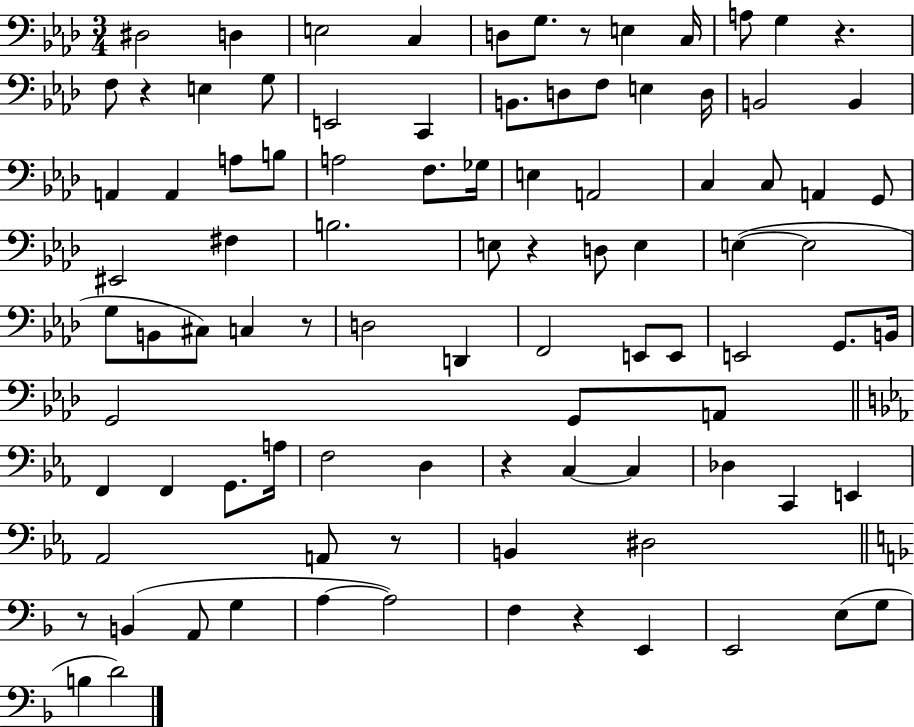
D#3/h D3/q E3/h C3/q D3/e G3/e. R/e E3/q C3/s A3/e G3/q R/q. F3/e R/q E3/q G3/e E2/h C2/q B2/e. D3/e F3/e E3/q D3/s B2/h B2/q A2/q A2/q A3/e B3/e A3/h F3/e. Gb3/s E3/q A2/h C3/q C3/e A2/q G2/e E#2/h F#3/q B3/h. E3/e R/q D3/e E3/q E3/q E3/h G3/e B2/e C#3/e C3/q R/e D3/h D2/q F2/h E2/e E2/e E2/h G2/e. B2/s G2/h G2/e A2/e F2/q F2/q G2/e. A3/s F3/h D3/q R/q C3/q C3/q Db3/q C2/q E2/q Ab2/h A2/e R/e B2/q D#3/h R/e B2/q A2/e G3/q A3/q A3/h F3/q R/q E2/q E2/h E3/e G3/e B3/q D4/h